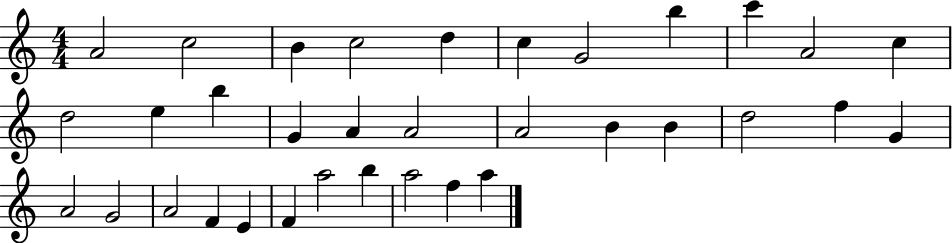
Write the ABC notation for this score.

X:1
T:
M:4/4
L:1/8
K:C
A4 c4 | B2 c4 d2 | c2 G4 b2 | c'2 A4 c2 |
d4 e2 b2 | G2 A2 A4 | A4 B2 B2 | d4 f2 G2 |
A4 G4 | A4 F2 E2 | F2 a4 b2 | a4 f2 a2 |]